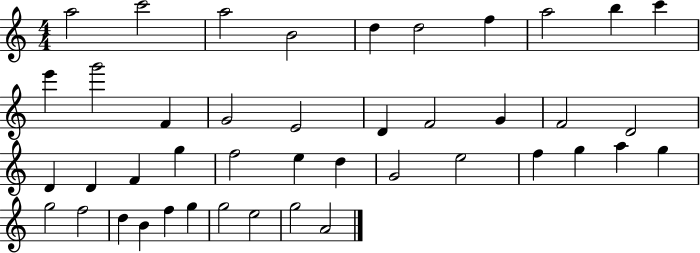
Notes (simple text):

A5/h C6/h A5/h B4/h D5/q D5/h F5/q A5/h B5/q C6/q E6/q G6/h F4/q G4/h E4/h D4/q F4/h G4/q F4/h D4/h D4/q D4/q F4/q G5/q F5/h E5/q D5/q G4/h E5/h F5/q G5/q A5/q G5/q G5/h F5/h D5/q B4/q F5/q G5/q G5/h E5/h G5/h A4/h